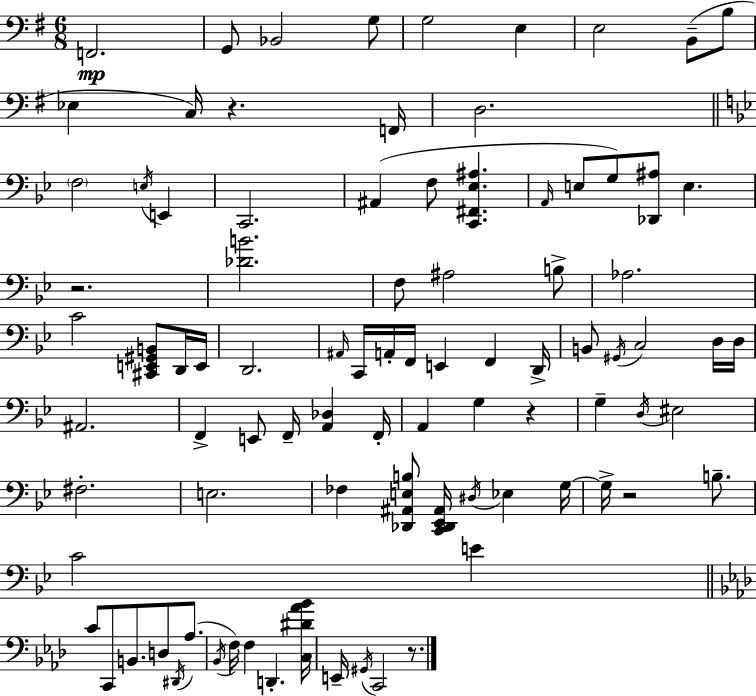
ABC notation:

X:1
T:
M:6/8
L:1/8
K:G clef=bass
!mp!=F,,6 | G,, _B,,4 G, | G,4 E,2 | E,4 (!tenuto!B,, B, |
_E,2 C,/2) z3 =F,,/2 | D,6 ||
K:Bb clef=bass
F,4 {/=E,/2} =E,,2 | C,,6 | (^A,,2 F, [C,,^F,,E,^A,]3 | {A,,/2} =E, G,) [_D,,^A,] =E,3 |
z6 | [_D=B]6 | F, ^A,4 !accent!=B, | _A,6 |
C4 [^C,,=E,,^G,,=B,,] D,,/2 =E,,/2 | D,,6 | {^A,,/2} C,,/2 .=A,,/2 F,,/2 =E,,2 F,,2 !accent!D,,/2 | =B,, {/^G,,/2} C,4 D,/2 D,/2 |
^A,,6 | !accent!F,,2 =E,, !tenuto!F,,/2 [A,,_D,]2 .F,,/2 | A,,2 G,2 z2 | !tenuto!G,2 {/D,/2} ^E,4 |
.^F,6 | =E,6 | _F,2 [_D,,^A,,=E,=B,] [C,,_D,,_E,,^A,,]/2 {/^D,/2} _E,2 G,/2- | !accent!G,/2 z4 !tenuto!=B,3/2 |
C4 =E2 ||
K:Fm clef=bass
C C,, =B,,3/2 =D, {/^D,,/2} (A,3/2 | {/B,,/2} F,/2) F,2 .=D,,3 [C,^DAB]/2 | !tenuto!=E,,/2 {/^G,,/2} C,,4 z3/2 |]